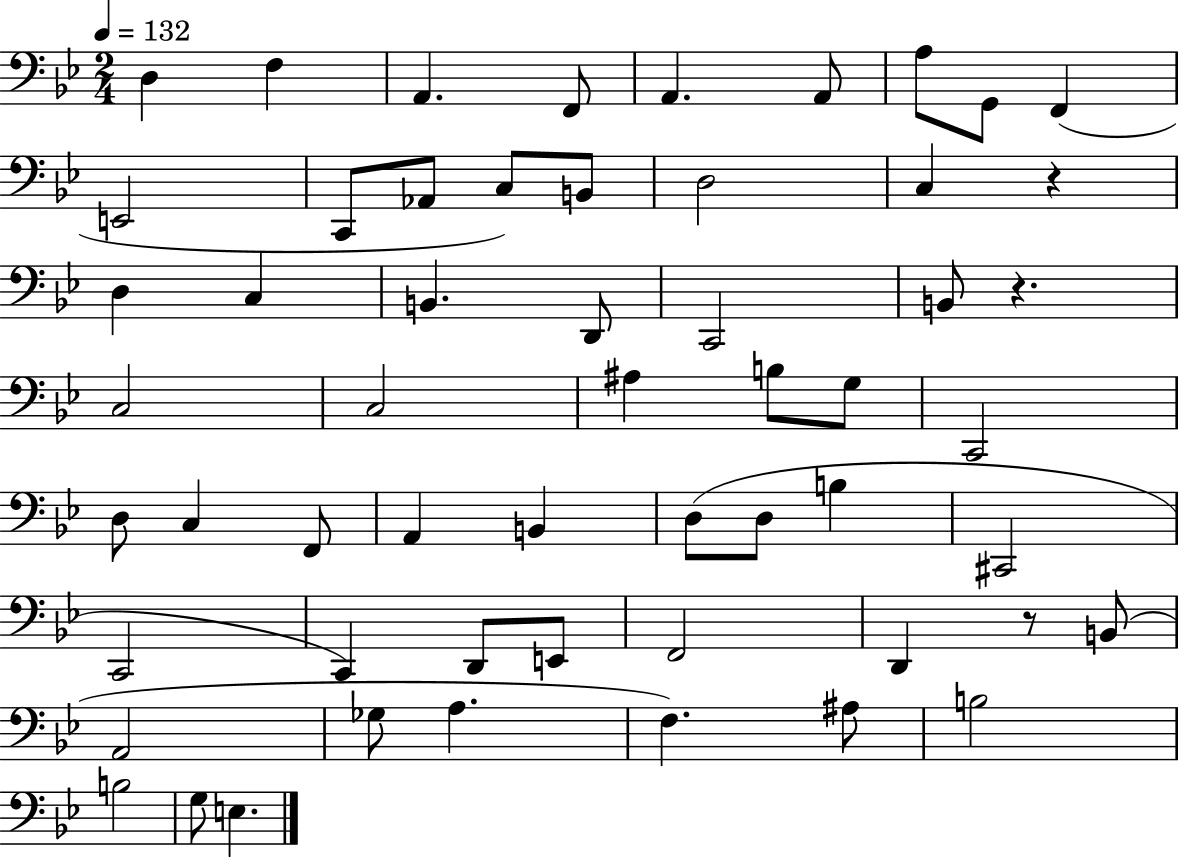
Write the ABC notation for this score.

X:1
T:
M:2/4
L:1/8
Q:1/4=132
K:Bb clef=bass
D,2 F,2 | A,,3 F,, | A,,3 A,, | A, G,, (F,,2 |
=E,,4 | C,, _A,, C,) =B,, | D,4 | C,2 z2 |
D,2 C,2 | =B,,3 D,, | C,,4 | =B,, z3 |
C,4 | C,4 | ^A,2 =B, G, | C,,4 |
D, C,2 F,, | A,,2 =B,,2 | (D, D, =B,2 | ^C,,4 |
C,,4 | C,,2) D,, =E,, | F,,4 | D,,2 z (=B,, |
A,,4 | _G, A,3 | F,3) ^A, | =B,4 |
=B,4 | G, =E,3 |]